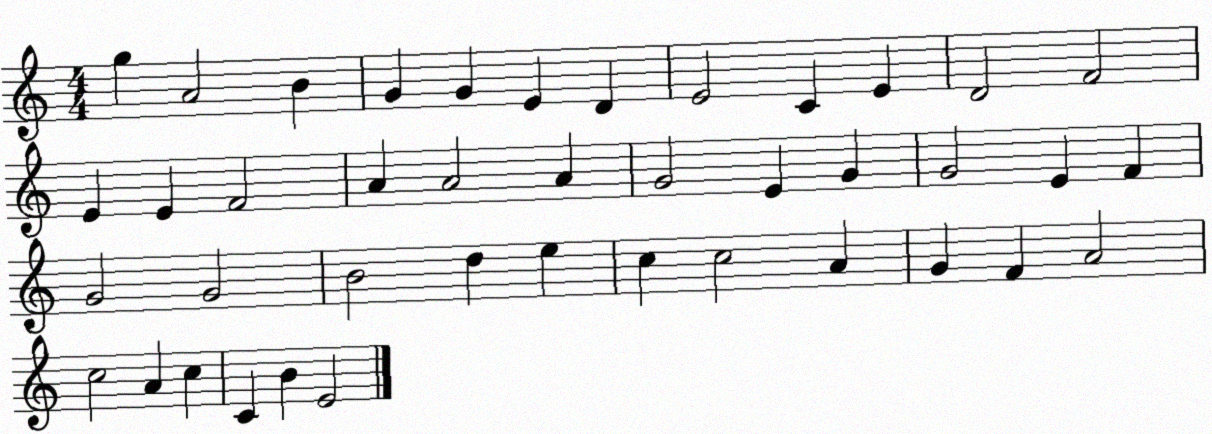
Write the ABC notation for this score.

X:1
T:
M:4/4
L:1/8
K:C
g2 A4 B2 | G2 G2 E2 D2 | E4 C2 E2 | D4 F4 |
E2 E2 F4 | A2 A4 A2 | G4 E2 G2 | G4 E2 F2 |
G4 G4 | B4 d2 e2 | c2 c4 A2 | G2 F2 A4 |
c4 A2 c2 | C2 B2 E4 |]